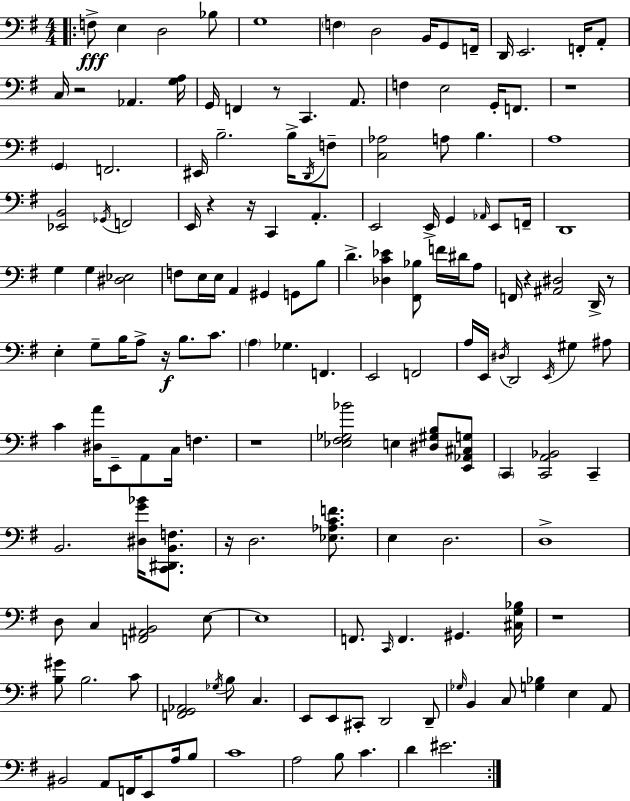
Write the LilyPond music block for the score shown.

{
  \clef bass
  \numericTimeSignature
  \time 4/4
  \key g \major
  \repeat volta 2 { \bar ".|:" f8->\fff e4 d2 bes8 | g1 | \parenthesize f4 d2 b,16 g,8 f,16-- | d,16 e,2. f,16-. a,8-. | \break c16 r2 aes,4. <g a>16 | g,16 f,4 r8 c,4. a,8. | f4 e2 g,16-. f,8. | r1 | \break \parenthesize g,4 f,2. | eis,16 b2.-- b16-> \acciaccatura { d,16 } f8-- | <c aes>2 a8 b4. | a1 | \break <ees, b,>2 \acciaccatura { ges,16 } f,2 | e,16 r4 r16 c,4 a,4.-. | e,2 e,16-> g,4 \grace { aes,16 } e,8 f,16-- | d,1 | \break g4 g4 <dis ees>2 | f8 e16 e16 a,4 gis,4 g,8 b8 | d'4.-> <des c' ees'>4 <fis, bes>8 f'16 dis'16 a8 | f,16 r4 <ais, dis>2 d,16-> r8 | \break e4-. g8-- b16 a8-> r16\f b8. c'8. | \parenthesize a4 ges4. f,4. | e,2 f,2 | a16 e,16 \acciaccatura { dis16 } d,2 \acciaccatura { e,16 } gis4 ais8 | \break c'4 <dis a'>16 e,8-- a,8 c16 f4. | r1 | <ees fis ges bes'>2 e4 <dis gis b>8 <e, aes, cis g>8 | \parenthesize c,4 <c, a, bes,>2 c,4-- | \break b,2. <dis g' bes'>16 <c, dis, b, f>8. | r16 d2. <ees aes c' f'>8. | e4 d2. | d1-> | \break d8 c4 <f, ais, b,>2 e8~ | e1 | f,8. \grace { c,16 } f,4. gis,4. <cis g bes>16 | r1 | \break <b gis'>8 b2. c'8 | <f, g, aes,>2 \acciaccatura { ges16 } b8 c4. | e,8 e,8 cis,8-. d,2 d,8-- | \grace { ges16 } b,4 c8 <g bes>4 e4 a,8 | \break bis,2 a,8 f,16 e,8 a16 b8 | c'1 | a2 b8 c'4. | d'4 eis'2. | \break }
}